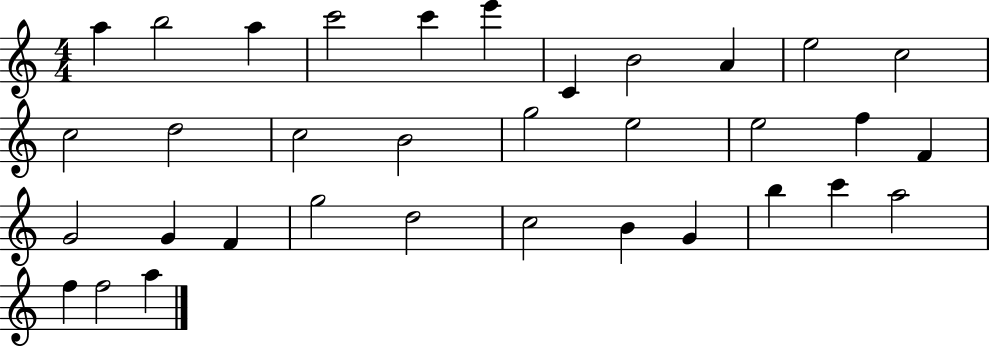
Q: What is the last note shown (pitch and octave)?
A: A5